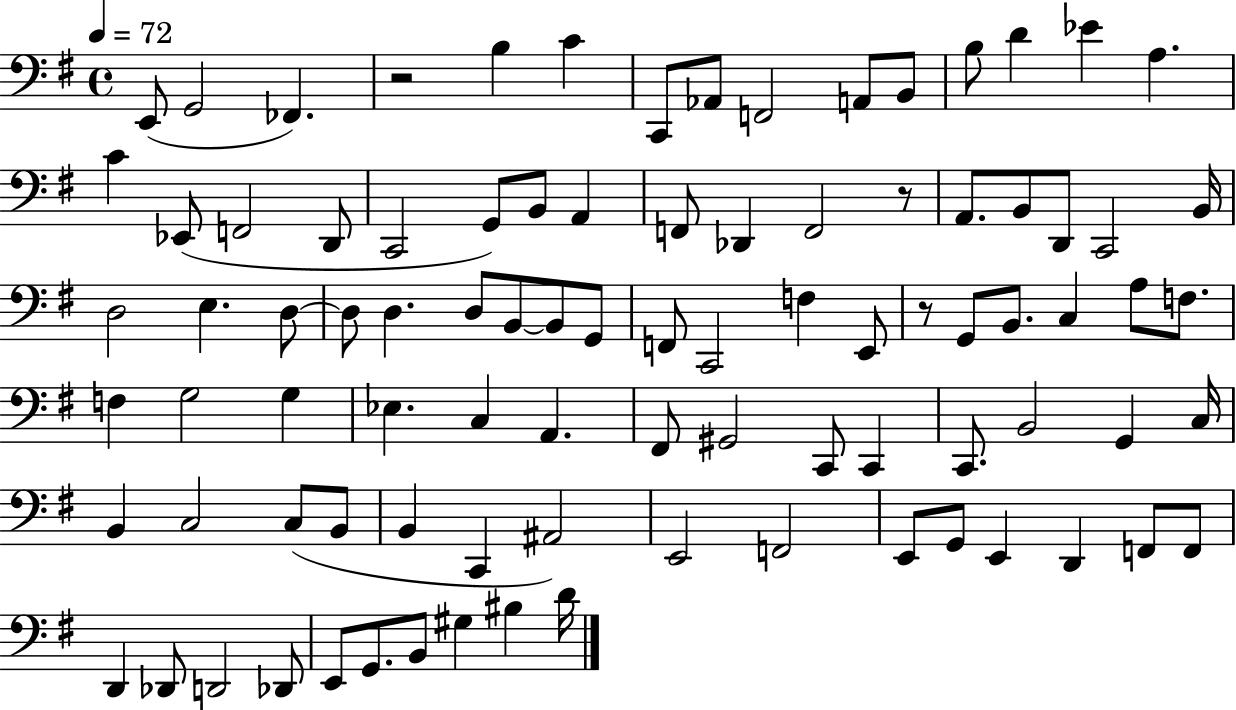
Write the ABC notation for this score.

X:1
T:
M:C
L:1/8
Q:1/4=72
K:G clef=bass
(E,, G,,4 _F,,3) | z4 B,2 C2 | C,, _A,, =F,,4 =A,, B,, | B, D2 _E2 A,3 |
C2 (_E,, =F,,4 D,, | C,,4 G,,) B,, A,,2 | =F,, _D,,2 =F,,4 z | A,,3/2 B,, D,, C,,4 B,,/2 |
D,4 E,3 D,- | D, D,3 D, B,,- B,, G,, | =F,, C,,4 =F,2 E,, | z G,, B,,3/2 C,2 A, =F,3/2 |
=F,2 G,4 G,2 | _E,3 C,2 A,,3 | F,, ^G,,4 C,, C,,2 | C,,3/2 B,,4 G,,2 C,/2 |
B,,2 C,4 (C, B,, | B,,2 C,,2 ^A,,4) | E,,4 =F,,4 | E,, G,, E,,2 D,,2 =F,, =F,, |
D,,2 _D,, =D,,4 _D,, | E,, G,,3/2 B,, ^G,2 ^B,2 D/2 |]